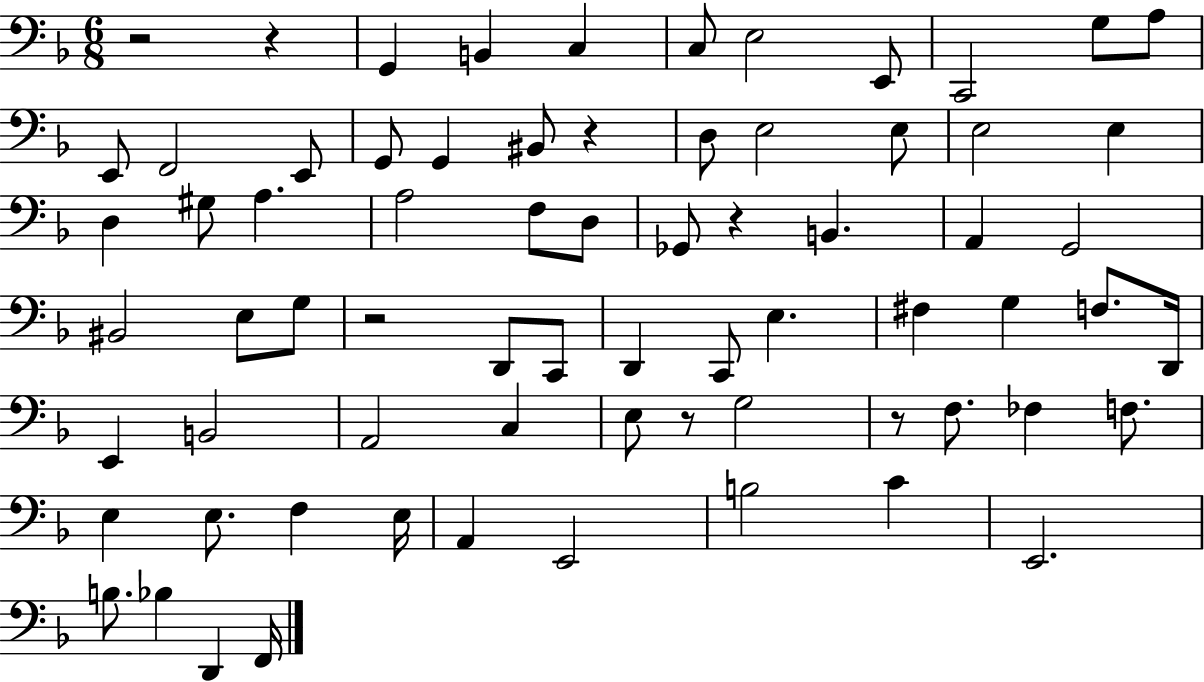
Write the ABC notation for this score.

X:1
T:
M:6/8
L:1/8
K:F clef=bass
z4 z2 | G,,2 =B,,2 C,2 | C, E,4 E,, | C,,4 G, A, |
E,, F,,4 E,, | G,, G,,2 ^B,, z2 | D, E,4 E, | E,4 E,2 |
D,2 ^G, A,3 | A,4 F, D, | _G,, z2 =B,,3 | A,,2 G,,4 |
^B,,4 E, G, | z4 D,, C,, | D,,2 C,, E,3 | ^F,2 G,2 =F,3/2 D,,/2 |
E,,2 =B,,4 | A,,4 C,2 | E, z G,4 | z F,3/2 _F,2 =F,3/2 |
E,2 E,3/2 F,2 E,/2 | A,,2 E,,4 | =B,4 C2 | E,,6 |
=B,3/2 _B,2 D,,2 F,,/2 |]